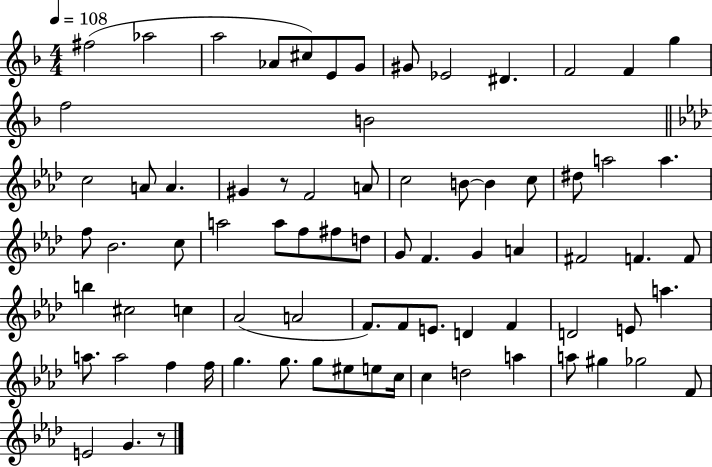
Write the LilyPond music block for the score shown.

{
  \clef treble
  \numericTimeSignature
  \time 4/4
  \key f \major
  \tempo 4 = 108
  fis''2( aes''2 | a''2 aes'8 cis''8) e'8 g'8 | gis'8 ees'2 dis'4. | f'2 f'4 g''4 | \break f''2 b'2 | \bar "||" \break \key aes \major c''2 a'8 a'4. | gis'4 r8 f'2 a'8 | c''2 b'8~ b'4 c''8 | dis''8 a''2 a''4. | \break f''8 bes'2. c''8 | a''2 a''8 f''8 fis''8 d''8 | g'8 f'4. g'4 a'4 | fis'2 f'4. f'8 | \break b''4 cis''2 c''4 | aes'2( a'2 | f'8.) f'8 e'8. d'4 f'4 | d'2 e'8 a''4. | \break a''8. a''2 f''4 f''16 | g''4. g''8. g''8 eis''8 e''8 c''16 | c''4 d''2 a''4 | a''8 gis''4 ges''2 f'8 | \break e'2 g'4. r8 | \bar "|."
}